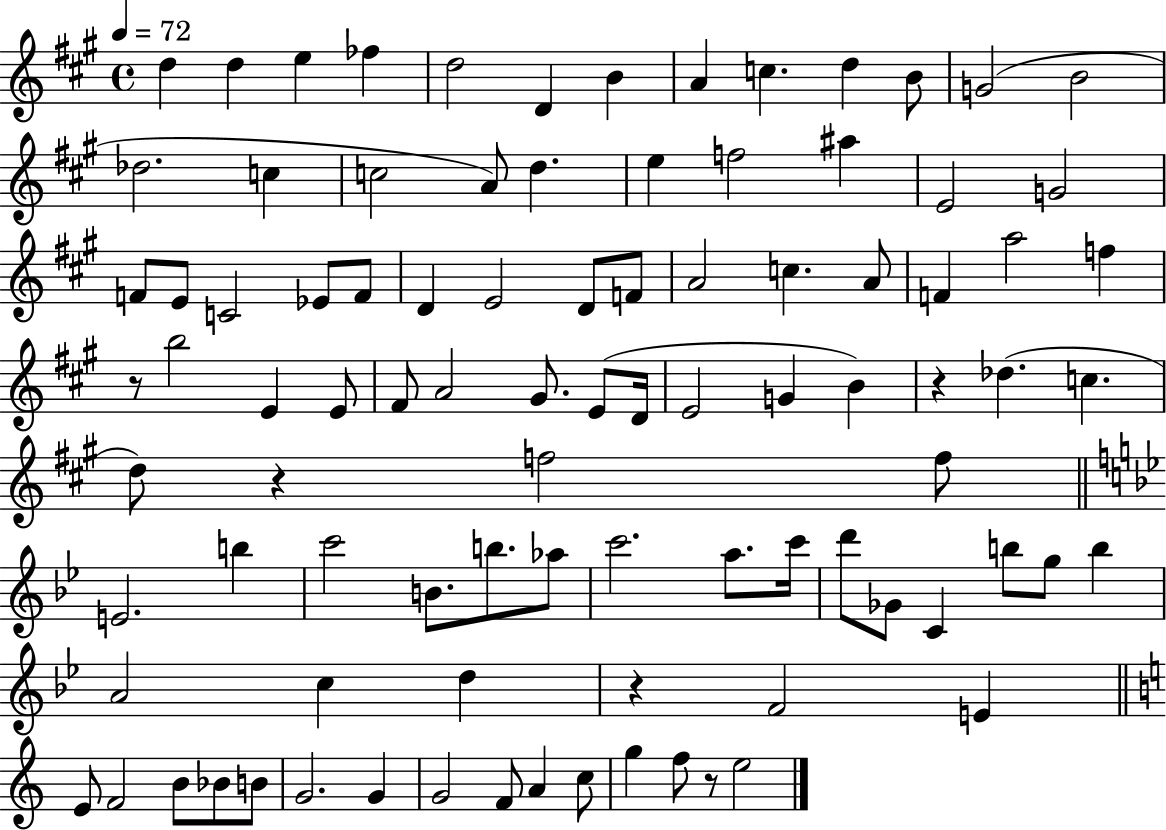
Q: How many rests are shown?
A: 5